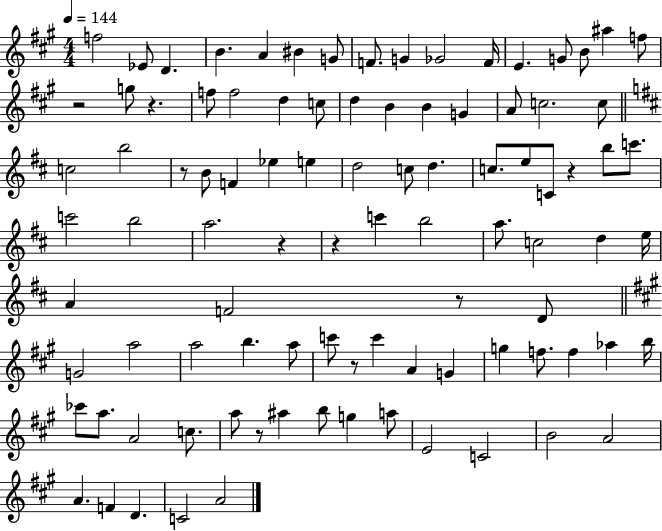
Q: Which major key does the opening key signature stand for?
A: A major